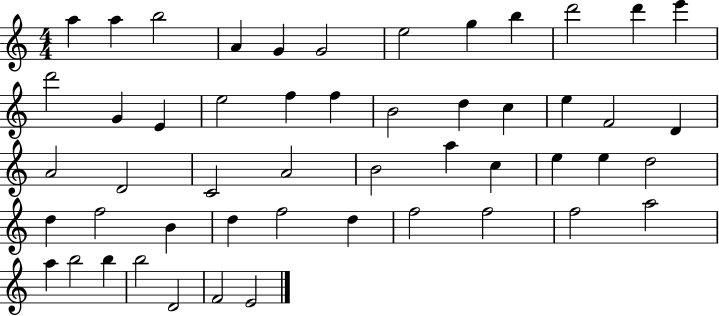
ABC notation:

X:1
T:
M:4/4
L:1/8
K:C
a2 a2 b4 | A2 G2 G4 | e4 g2 b2 | d'4 d'2 e'2 |
d'4 G2 E2 | e4 f2 f2 | B4 d2 c2 | e2 F4 D2 |
A4 D4 | C4 A4 | B4 a2 c2 | e2 e2 d4 |
d2 f4 B2 | d2 f4 d2 | f4 f4 | f4 a4 |
a2 b4 b2 | b4 D4 | F4 E4 |]